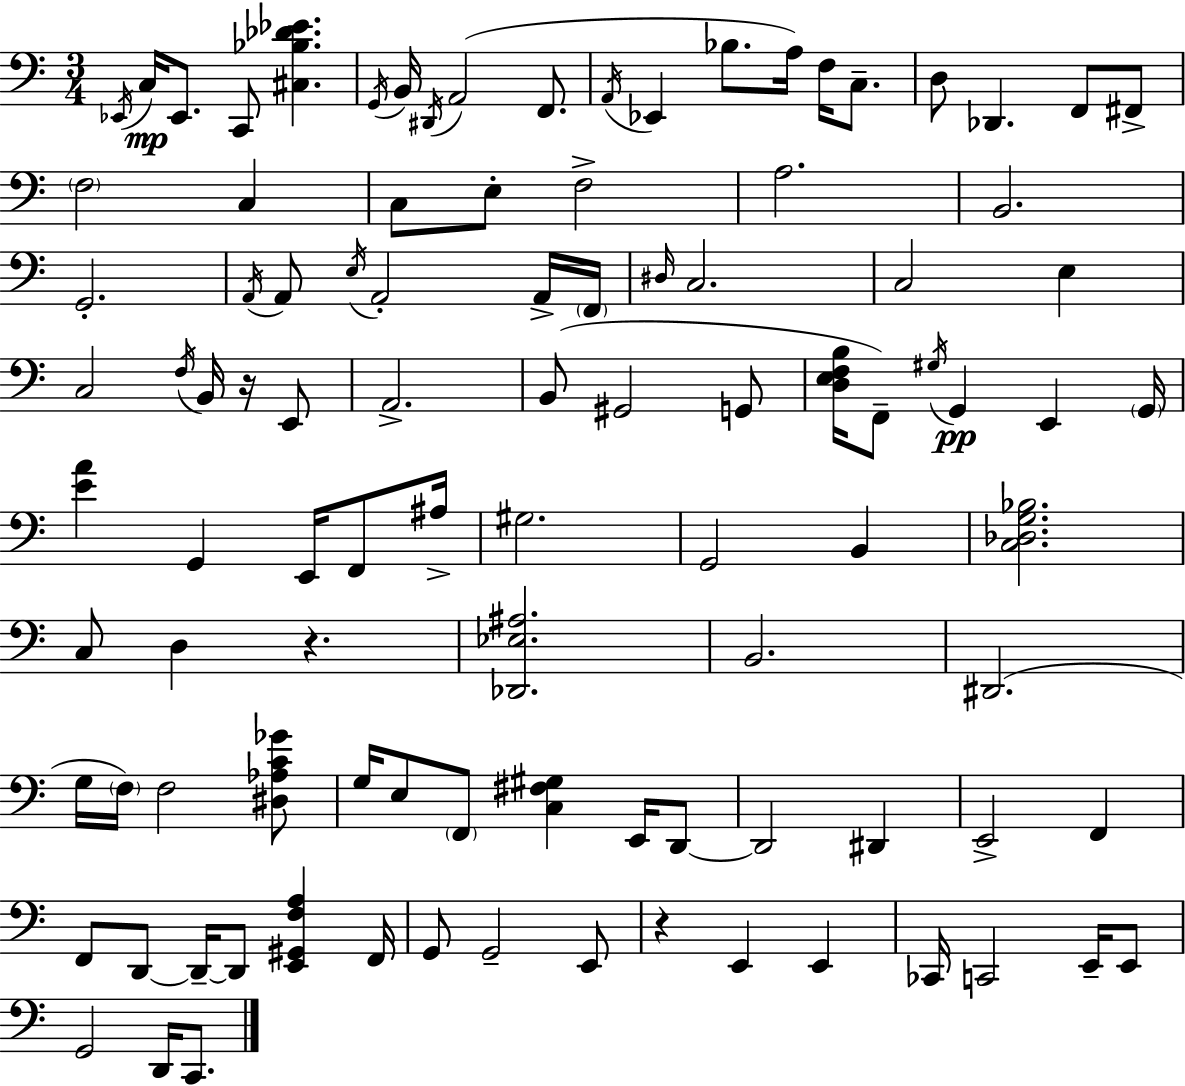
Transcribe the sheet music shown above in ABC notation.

X:1
T:
M:3/4
L:1/8
K:Am clef=bass
{/_E,,/2} !mp!C,/2 _E,,3/2 C,, [^C,_B,_D_E]3 | {/G,,/2} B,,/2 {/^D,,/2} (A,,4 F,,3/2 | {/A,,/2} _E,,2 _B,3/2 A,/2) F,/2 !tenuto!C,3/2 | D, _D,,3 F,, !accent!^F,, |
F,4 C,2 | C, .E, !accent!F,4 | A,6 | B,,6 |
.G,,6 | {/A,,/2} A,, {/E,/2} .A,,4 !accent!A,,/2 F,,/2 | {^D,/2} C,6 | C,4 E,2 |
C,4 {/F,/2} B,,/2 z/2 E,, | !accent!A,,6 | (B,, ^G,,4 =G,, | [D,E,F,B,]/2 !tenuto!F,,) {/^G,/2} !pp!=G,,2 E,,2 =G,,/2 |
[EA]2 G,,2 E,,/2 F,, !accent!^A,/2 | ^G,6 | G,,4 B,,2 | [C,_D,G,_B,]6 |
C, D,2 z3 | [_D,,_E,^A,]6 | B,,6 | (^D,,6 |
G,/2 F,/2) F,4 [^D,_A,C_G] | G,/2 E, F,, [C,^F,^G,]2 E,,/2 D,,- | D,,4 ^D,,2 | !accent!E,,4 F,,2 |
F,, D,,- !tenuto!D,,/2- D,, [E,,^G,,F,A,]2 F,,/2 | G,, !tenuto!G,,4 E,, | z2 E,,2 E,,2 | _C,,/2 =C,,4 !tenuto!E,,/2 E,, |
G,,4 D,,/2 C,,3/2 |]